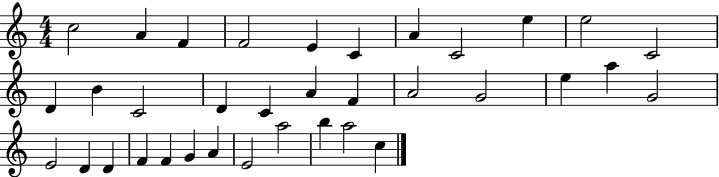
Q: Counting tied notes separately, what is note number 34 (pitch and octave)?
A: A5